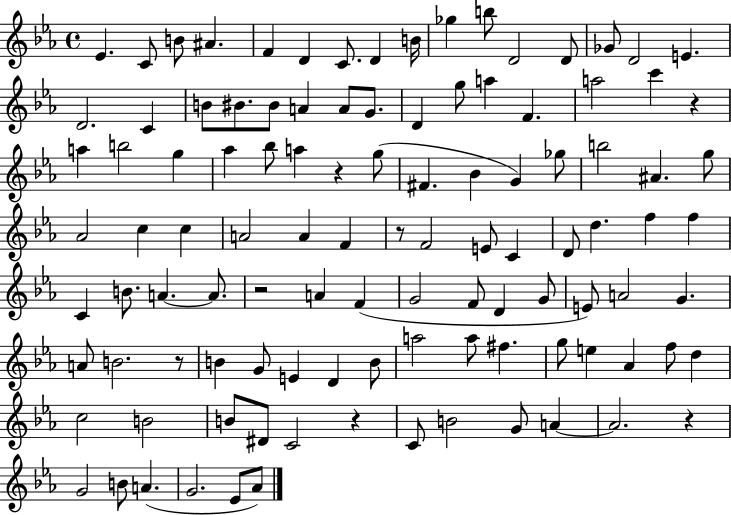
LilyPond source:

{
  \clef treble
  \time 4/4
  \defaultTimeSignature
  \key ees \major
  ees'4. c'8 b'8 ais'4. | f'4 d'4 c'8. d'4 b'16 | ges''4 b''8 d'2 d'8 | ges'8 d'2 e'4. | \break d'2. c'4 | b'8 bis'8. bis'8 a'4 a'8 g'8. | d'4 g''8 a''4 f'4. | a''2 c'''4 r4 | \break a''4 b''2 g''4 | aes''4 bes''8 a''4 r4 g''8( | fis'4. bes'4 g'4) ges''8 | b''2 ais'4. g''8 | \break aes'2 c''4 c''4 | a'2 a'4 f'4 | r8 f'2 e'8 c'4 | d'8 d''4. f''4 f''4 | \break c'4 b'8. a'4.~ a'8. | r2 a'4 f'4( | g'2 f'8 d'4 g'8 | e'8) a'2 g'4. | \break a'8 b'2. r8 | b'4 g'8 e'4 d'4 b'8 | a''2 a''8 fis''4. | g''8 e''4 aes'4 f''8 d''4 | \break c''2 b'2 | b'8 dis'8 c'2 r4 | c'8 b'2 g'8 a'4~ | a'2. r4 | \break g'2 b'8 a'4.( | g'2. ees'8 aes'8) | \bar "|."
}